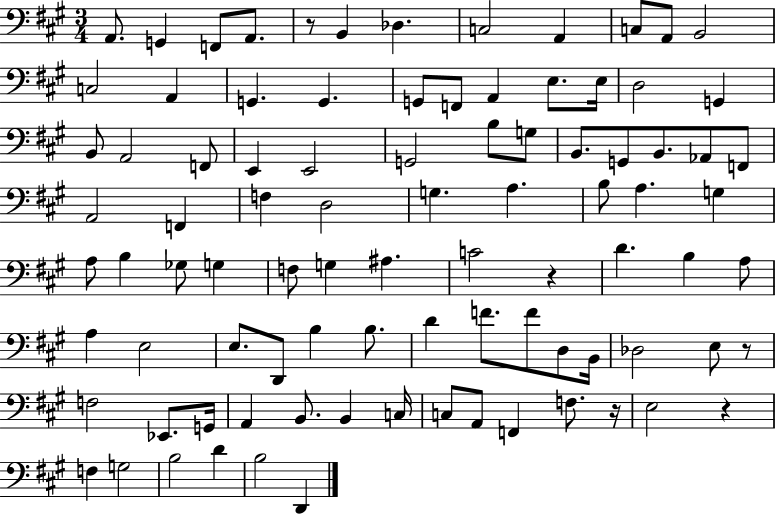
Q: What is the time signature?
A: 3/4